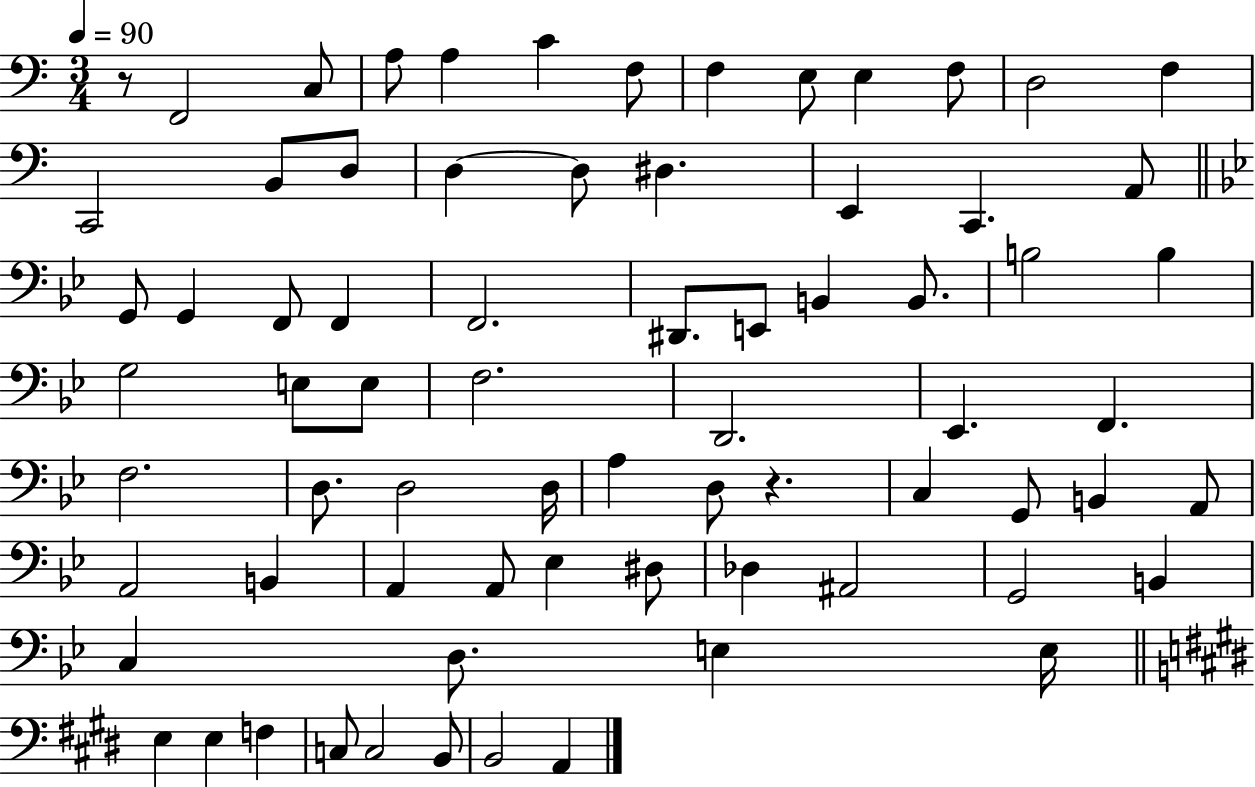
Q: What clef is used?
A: bass